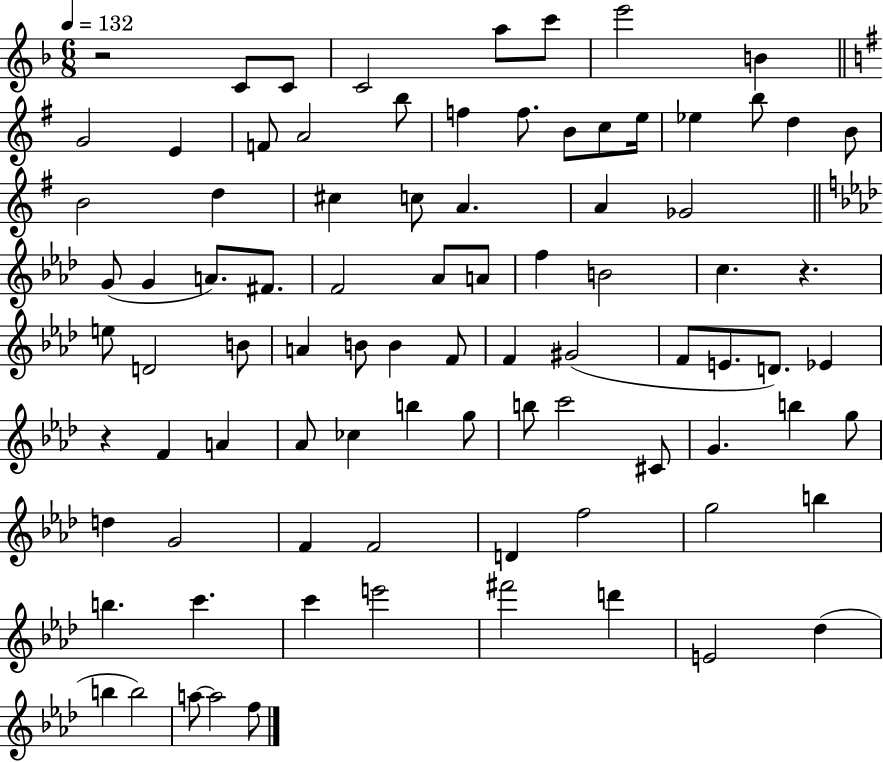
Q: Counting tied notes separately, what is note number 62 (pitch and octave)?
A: B5